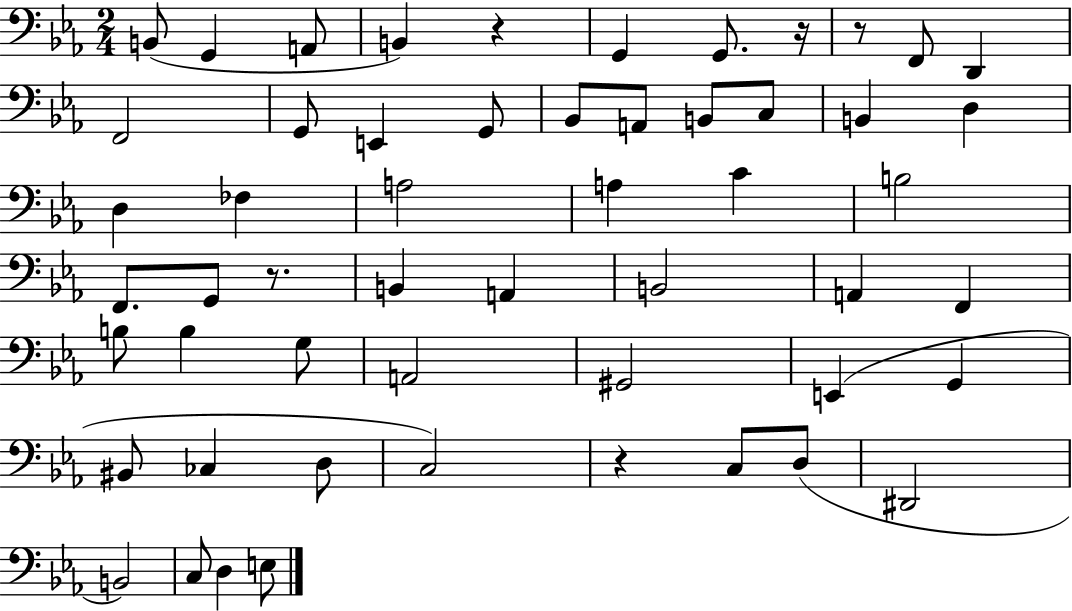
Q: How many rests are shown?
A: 5